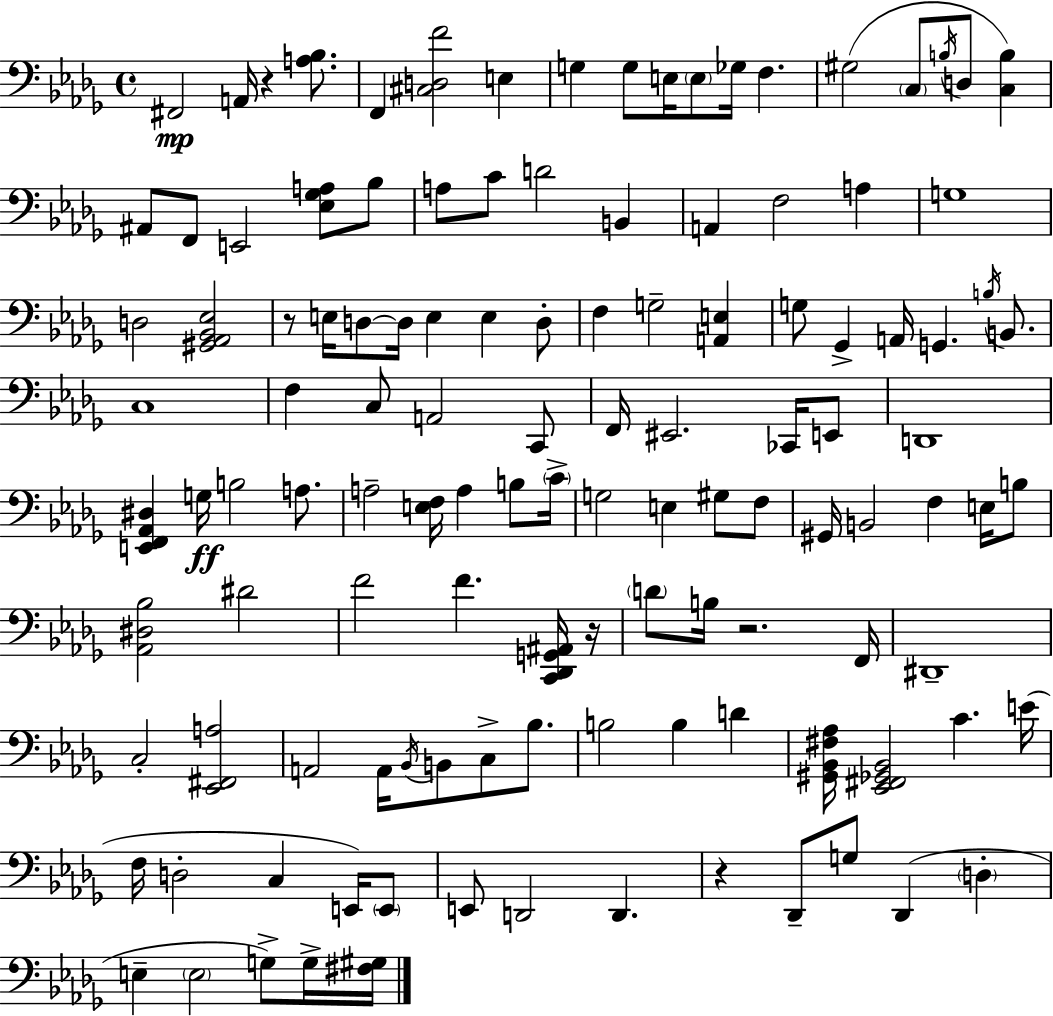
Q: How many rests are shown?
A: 5